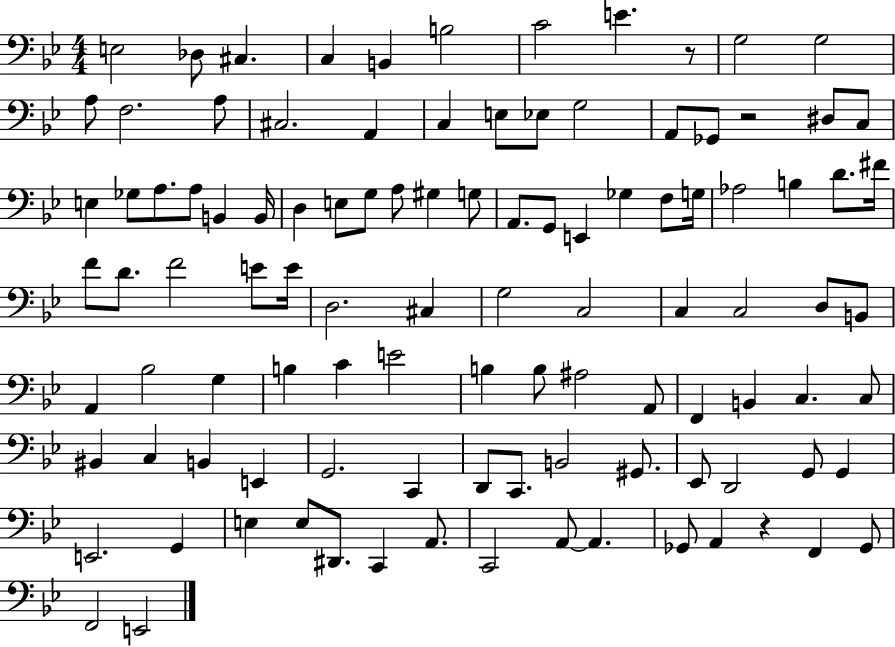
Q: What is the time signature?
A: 4/4